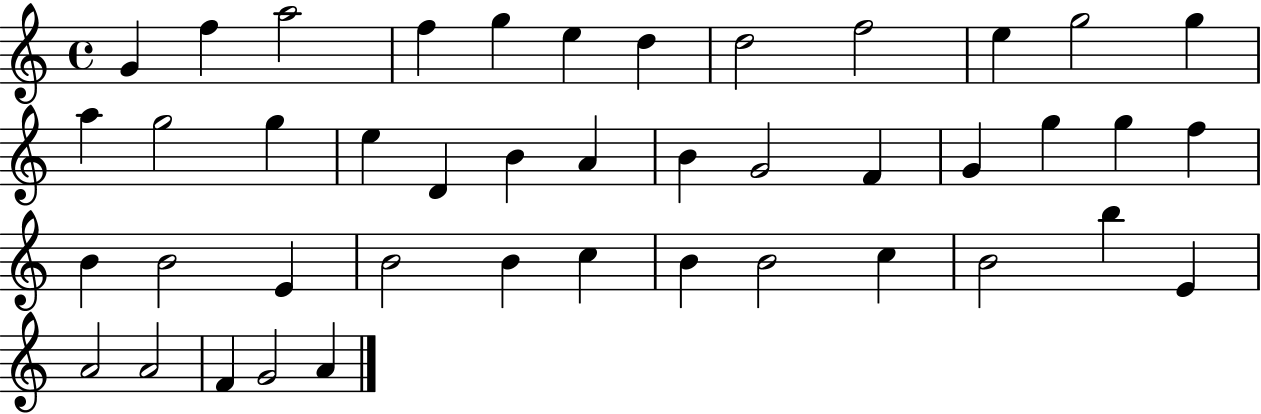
{
  \clef treble
  \time 4/4
  \defaultTimeSignature
  \key c \major
  g'4 f''4 a''2 | f''4 g''4 e''4 d''4 | d''2 f''2 | e''4 g''2 g''4 | \break a''4 g''2 g''4 | e''4 d'4 b'4 a'4 | b'4 g'2 f'4 | g'4 g''4 g''4 f''4 | \break b'4 b'2 e'4 | b'2 b'4 c''4 | b'4 b'2 c''4 | b'2 b''4 e'4 | \break a'2 a'2 | f'4 g'2 a'4 | \bar "|."
}